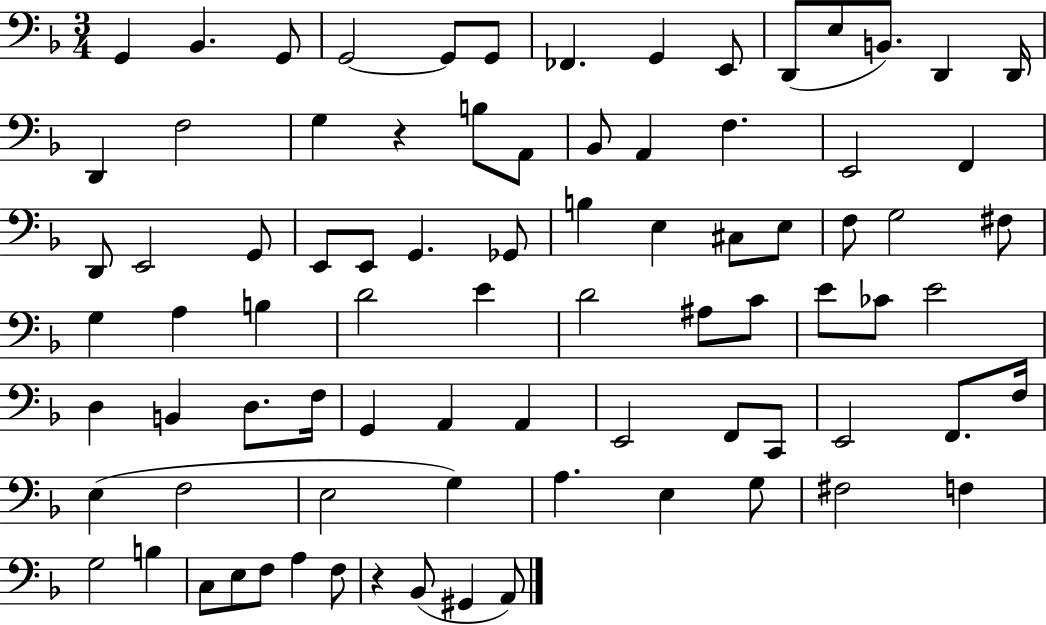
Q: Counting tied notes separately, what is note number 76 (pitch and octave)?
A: F3